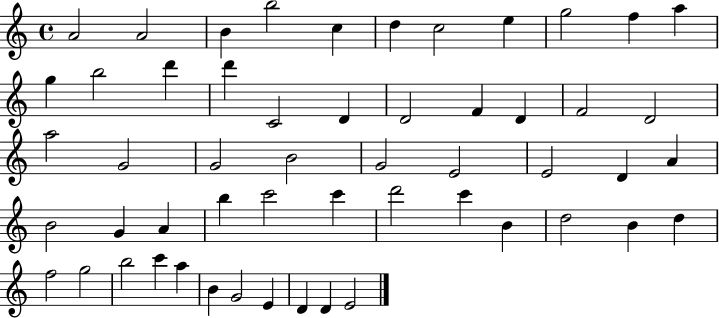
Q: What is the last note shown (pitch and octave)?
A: E4